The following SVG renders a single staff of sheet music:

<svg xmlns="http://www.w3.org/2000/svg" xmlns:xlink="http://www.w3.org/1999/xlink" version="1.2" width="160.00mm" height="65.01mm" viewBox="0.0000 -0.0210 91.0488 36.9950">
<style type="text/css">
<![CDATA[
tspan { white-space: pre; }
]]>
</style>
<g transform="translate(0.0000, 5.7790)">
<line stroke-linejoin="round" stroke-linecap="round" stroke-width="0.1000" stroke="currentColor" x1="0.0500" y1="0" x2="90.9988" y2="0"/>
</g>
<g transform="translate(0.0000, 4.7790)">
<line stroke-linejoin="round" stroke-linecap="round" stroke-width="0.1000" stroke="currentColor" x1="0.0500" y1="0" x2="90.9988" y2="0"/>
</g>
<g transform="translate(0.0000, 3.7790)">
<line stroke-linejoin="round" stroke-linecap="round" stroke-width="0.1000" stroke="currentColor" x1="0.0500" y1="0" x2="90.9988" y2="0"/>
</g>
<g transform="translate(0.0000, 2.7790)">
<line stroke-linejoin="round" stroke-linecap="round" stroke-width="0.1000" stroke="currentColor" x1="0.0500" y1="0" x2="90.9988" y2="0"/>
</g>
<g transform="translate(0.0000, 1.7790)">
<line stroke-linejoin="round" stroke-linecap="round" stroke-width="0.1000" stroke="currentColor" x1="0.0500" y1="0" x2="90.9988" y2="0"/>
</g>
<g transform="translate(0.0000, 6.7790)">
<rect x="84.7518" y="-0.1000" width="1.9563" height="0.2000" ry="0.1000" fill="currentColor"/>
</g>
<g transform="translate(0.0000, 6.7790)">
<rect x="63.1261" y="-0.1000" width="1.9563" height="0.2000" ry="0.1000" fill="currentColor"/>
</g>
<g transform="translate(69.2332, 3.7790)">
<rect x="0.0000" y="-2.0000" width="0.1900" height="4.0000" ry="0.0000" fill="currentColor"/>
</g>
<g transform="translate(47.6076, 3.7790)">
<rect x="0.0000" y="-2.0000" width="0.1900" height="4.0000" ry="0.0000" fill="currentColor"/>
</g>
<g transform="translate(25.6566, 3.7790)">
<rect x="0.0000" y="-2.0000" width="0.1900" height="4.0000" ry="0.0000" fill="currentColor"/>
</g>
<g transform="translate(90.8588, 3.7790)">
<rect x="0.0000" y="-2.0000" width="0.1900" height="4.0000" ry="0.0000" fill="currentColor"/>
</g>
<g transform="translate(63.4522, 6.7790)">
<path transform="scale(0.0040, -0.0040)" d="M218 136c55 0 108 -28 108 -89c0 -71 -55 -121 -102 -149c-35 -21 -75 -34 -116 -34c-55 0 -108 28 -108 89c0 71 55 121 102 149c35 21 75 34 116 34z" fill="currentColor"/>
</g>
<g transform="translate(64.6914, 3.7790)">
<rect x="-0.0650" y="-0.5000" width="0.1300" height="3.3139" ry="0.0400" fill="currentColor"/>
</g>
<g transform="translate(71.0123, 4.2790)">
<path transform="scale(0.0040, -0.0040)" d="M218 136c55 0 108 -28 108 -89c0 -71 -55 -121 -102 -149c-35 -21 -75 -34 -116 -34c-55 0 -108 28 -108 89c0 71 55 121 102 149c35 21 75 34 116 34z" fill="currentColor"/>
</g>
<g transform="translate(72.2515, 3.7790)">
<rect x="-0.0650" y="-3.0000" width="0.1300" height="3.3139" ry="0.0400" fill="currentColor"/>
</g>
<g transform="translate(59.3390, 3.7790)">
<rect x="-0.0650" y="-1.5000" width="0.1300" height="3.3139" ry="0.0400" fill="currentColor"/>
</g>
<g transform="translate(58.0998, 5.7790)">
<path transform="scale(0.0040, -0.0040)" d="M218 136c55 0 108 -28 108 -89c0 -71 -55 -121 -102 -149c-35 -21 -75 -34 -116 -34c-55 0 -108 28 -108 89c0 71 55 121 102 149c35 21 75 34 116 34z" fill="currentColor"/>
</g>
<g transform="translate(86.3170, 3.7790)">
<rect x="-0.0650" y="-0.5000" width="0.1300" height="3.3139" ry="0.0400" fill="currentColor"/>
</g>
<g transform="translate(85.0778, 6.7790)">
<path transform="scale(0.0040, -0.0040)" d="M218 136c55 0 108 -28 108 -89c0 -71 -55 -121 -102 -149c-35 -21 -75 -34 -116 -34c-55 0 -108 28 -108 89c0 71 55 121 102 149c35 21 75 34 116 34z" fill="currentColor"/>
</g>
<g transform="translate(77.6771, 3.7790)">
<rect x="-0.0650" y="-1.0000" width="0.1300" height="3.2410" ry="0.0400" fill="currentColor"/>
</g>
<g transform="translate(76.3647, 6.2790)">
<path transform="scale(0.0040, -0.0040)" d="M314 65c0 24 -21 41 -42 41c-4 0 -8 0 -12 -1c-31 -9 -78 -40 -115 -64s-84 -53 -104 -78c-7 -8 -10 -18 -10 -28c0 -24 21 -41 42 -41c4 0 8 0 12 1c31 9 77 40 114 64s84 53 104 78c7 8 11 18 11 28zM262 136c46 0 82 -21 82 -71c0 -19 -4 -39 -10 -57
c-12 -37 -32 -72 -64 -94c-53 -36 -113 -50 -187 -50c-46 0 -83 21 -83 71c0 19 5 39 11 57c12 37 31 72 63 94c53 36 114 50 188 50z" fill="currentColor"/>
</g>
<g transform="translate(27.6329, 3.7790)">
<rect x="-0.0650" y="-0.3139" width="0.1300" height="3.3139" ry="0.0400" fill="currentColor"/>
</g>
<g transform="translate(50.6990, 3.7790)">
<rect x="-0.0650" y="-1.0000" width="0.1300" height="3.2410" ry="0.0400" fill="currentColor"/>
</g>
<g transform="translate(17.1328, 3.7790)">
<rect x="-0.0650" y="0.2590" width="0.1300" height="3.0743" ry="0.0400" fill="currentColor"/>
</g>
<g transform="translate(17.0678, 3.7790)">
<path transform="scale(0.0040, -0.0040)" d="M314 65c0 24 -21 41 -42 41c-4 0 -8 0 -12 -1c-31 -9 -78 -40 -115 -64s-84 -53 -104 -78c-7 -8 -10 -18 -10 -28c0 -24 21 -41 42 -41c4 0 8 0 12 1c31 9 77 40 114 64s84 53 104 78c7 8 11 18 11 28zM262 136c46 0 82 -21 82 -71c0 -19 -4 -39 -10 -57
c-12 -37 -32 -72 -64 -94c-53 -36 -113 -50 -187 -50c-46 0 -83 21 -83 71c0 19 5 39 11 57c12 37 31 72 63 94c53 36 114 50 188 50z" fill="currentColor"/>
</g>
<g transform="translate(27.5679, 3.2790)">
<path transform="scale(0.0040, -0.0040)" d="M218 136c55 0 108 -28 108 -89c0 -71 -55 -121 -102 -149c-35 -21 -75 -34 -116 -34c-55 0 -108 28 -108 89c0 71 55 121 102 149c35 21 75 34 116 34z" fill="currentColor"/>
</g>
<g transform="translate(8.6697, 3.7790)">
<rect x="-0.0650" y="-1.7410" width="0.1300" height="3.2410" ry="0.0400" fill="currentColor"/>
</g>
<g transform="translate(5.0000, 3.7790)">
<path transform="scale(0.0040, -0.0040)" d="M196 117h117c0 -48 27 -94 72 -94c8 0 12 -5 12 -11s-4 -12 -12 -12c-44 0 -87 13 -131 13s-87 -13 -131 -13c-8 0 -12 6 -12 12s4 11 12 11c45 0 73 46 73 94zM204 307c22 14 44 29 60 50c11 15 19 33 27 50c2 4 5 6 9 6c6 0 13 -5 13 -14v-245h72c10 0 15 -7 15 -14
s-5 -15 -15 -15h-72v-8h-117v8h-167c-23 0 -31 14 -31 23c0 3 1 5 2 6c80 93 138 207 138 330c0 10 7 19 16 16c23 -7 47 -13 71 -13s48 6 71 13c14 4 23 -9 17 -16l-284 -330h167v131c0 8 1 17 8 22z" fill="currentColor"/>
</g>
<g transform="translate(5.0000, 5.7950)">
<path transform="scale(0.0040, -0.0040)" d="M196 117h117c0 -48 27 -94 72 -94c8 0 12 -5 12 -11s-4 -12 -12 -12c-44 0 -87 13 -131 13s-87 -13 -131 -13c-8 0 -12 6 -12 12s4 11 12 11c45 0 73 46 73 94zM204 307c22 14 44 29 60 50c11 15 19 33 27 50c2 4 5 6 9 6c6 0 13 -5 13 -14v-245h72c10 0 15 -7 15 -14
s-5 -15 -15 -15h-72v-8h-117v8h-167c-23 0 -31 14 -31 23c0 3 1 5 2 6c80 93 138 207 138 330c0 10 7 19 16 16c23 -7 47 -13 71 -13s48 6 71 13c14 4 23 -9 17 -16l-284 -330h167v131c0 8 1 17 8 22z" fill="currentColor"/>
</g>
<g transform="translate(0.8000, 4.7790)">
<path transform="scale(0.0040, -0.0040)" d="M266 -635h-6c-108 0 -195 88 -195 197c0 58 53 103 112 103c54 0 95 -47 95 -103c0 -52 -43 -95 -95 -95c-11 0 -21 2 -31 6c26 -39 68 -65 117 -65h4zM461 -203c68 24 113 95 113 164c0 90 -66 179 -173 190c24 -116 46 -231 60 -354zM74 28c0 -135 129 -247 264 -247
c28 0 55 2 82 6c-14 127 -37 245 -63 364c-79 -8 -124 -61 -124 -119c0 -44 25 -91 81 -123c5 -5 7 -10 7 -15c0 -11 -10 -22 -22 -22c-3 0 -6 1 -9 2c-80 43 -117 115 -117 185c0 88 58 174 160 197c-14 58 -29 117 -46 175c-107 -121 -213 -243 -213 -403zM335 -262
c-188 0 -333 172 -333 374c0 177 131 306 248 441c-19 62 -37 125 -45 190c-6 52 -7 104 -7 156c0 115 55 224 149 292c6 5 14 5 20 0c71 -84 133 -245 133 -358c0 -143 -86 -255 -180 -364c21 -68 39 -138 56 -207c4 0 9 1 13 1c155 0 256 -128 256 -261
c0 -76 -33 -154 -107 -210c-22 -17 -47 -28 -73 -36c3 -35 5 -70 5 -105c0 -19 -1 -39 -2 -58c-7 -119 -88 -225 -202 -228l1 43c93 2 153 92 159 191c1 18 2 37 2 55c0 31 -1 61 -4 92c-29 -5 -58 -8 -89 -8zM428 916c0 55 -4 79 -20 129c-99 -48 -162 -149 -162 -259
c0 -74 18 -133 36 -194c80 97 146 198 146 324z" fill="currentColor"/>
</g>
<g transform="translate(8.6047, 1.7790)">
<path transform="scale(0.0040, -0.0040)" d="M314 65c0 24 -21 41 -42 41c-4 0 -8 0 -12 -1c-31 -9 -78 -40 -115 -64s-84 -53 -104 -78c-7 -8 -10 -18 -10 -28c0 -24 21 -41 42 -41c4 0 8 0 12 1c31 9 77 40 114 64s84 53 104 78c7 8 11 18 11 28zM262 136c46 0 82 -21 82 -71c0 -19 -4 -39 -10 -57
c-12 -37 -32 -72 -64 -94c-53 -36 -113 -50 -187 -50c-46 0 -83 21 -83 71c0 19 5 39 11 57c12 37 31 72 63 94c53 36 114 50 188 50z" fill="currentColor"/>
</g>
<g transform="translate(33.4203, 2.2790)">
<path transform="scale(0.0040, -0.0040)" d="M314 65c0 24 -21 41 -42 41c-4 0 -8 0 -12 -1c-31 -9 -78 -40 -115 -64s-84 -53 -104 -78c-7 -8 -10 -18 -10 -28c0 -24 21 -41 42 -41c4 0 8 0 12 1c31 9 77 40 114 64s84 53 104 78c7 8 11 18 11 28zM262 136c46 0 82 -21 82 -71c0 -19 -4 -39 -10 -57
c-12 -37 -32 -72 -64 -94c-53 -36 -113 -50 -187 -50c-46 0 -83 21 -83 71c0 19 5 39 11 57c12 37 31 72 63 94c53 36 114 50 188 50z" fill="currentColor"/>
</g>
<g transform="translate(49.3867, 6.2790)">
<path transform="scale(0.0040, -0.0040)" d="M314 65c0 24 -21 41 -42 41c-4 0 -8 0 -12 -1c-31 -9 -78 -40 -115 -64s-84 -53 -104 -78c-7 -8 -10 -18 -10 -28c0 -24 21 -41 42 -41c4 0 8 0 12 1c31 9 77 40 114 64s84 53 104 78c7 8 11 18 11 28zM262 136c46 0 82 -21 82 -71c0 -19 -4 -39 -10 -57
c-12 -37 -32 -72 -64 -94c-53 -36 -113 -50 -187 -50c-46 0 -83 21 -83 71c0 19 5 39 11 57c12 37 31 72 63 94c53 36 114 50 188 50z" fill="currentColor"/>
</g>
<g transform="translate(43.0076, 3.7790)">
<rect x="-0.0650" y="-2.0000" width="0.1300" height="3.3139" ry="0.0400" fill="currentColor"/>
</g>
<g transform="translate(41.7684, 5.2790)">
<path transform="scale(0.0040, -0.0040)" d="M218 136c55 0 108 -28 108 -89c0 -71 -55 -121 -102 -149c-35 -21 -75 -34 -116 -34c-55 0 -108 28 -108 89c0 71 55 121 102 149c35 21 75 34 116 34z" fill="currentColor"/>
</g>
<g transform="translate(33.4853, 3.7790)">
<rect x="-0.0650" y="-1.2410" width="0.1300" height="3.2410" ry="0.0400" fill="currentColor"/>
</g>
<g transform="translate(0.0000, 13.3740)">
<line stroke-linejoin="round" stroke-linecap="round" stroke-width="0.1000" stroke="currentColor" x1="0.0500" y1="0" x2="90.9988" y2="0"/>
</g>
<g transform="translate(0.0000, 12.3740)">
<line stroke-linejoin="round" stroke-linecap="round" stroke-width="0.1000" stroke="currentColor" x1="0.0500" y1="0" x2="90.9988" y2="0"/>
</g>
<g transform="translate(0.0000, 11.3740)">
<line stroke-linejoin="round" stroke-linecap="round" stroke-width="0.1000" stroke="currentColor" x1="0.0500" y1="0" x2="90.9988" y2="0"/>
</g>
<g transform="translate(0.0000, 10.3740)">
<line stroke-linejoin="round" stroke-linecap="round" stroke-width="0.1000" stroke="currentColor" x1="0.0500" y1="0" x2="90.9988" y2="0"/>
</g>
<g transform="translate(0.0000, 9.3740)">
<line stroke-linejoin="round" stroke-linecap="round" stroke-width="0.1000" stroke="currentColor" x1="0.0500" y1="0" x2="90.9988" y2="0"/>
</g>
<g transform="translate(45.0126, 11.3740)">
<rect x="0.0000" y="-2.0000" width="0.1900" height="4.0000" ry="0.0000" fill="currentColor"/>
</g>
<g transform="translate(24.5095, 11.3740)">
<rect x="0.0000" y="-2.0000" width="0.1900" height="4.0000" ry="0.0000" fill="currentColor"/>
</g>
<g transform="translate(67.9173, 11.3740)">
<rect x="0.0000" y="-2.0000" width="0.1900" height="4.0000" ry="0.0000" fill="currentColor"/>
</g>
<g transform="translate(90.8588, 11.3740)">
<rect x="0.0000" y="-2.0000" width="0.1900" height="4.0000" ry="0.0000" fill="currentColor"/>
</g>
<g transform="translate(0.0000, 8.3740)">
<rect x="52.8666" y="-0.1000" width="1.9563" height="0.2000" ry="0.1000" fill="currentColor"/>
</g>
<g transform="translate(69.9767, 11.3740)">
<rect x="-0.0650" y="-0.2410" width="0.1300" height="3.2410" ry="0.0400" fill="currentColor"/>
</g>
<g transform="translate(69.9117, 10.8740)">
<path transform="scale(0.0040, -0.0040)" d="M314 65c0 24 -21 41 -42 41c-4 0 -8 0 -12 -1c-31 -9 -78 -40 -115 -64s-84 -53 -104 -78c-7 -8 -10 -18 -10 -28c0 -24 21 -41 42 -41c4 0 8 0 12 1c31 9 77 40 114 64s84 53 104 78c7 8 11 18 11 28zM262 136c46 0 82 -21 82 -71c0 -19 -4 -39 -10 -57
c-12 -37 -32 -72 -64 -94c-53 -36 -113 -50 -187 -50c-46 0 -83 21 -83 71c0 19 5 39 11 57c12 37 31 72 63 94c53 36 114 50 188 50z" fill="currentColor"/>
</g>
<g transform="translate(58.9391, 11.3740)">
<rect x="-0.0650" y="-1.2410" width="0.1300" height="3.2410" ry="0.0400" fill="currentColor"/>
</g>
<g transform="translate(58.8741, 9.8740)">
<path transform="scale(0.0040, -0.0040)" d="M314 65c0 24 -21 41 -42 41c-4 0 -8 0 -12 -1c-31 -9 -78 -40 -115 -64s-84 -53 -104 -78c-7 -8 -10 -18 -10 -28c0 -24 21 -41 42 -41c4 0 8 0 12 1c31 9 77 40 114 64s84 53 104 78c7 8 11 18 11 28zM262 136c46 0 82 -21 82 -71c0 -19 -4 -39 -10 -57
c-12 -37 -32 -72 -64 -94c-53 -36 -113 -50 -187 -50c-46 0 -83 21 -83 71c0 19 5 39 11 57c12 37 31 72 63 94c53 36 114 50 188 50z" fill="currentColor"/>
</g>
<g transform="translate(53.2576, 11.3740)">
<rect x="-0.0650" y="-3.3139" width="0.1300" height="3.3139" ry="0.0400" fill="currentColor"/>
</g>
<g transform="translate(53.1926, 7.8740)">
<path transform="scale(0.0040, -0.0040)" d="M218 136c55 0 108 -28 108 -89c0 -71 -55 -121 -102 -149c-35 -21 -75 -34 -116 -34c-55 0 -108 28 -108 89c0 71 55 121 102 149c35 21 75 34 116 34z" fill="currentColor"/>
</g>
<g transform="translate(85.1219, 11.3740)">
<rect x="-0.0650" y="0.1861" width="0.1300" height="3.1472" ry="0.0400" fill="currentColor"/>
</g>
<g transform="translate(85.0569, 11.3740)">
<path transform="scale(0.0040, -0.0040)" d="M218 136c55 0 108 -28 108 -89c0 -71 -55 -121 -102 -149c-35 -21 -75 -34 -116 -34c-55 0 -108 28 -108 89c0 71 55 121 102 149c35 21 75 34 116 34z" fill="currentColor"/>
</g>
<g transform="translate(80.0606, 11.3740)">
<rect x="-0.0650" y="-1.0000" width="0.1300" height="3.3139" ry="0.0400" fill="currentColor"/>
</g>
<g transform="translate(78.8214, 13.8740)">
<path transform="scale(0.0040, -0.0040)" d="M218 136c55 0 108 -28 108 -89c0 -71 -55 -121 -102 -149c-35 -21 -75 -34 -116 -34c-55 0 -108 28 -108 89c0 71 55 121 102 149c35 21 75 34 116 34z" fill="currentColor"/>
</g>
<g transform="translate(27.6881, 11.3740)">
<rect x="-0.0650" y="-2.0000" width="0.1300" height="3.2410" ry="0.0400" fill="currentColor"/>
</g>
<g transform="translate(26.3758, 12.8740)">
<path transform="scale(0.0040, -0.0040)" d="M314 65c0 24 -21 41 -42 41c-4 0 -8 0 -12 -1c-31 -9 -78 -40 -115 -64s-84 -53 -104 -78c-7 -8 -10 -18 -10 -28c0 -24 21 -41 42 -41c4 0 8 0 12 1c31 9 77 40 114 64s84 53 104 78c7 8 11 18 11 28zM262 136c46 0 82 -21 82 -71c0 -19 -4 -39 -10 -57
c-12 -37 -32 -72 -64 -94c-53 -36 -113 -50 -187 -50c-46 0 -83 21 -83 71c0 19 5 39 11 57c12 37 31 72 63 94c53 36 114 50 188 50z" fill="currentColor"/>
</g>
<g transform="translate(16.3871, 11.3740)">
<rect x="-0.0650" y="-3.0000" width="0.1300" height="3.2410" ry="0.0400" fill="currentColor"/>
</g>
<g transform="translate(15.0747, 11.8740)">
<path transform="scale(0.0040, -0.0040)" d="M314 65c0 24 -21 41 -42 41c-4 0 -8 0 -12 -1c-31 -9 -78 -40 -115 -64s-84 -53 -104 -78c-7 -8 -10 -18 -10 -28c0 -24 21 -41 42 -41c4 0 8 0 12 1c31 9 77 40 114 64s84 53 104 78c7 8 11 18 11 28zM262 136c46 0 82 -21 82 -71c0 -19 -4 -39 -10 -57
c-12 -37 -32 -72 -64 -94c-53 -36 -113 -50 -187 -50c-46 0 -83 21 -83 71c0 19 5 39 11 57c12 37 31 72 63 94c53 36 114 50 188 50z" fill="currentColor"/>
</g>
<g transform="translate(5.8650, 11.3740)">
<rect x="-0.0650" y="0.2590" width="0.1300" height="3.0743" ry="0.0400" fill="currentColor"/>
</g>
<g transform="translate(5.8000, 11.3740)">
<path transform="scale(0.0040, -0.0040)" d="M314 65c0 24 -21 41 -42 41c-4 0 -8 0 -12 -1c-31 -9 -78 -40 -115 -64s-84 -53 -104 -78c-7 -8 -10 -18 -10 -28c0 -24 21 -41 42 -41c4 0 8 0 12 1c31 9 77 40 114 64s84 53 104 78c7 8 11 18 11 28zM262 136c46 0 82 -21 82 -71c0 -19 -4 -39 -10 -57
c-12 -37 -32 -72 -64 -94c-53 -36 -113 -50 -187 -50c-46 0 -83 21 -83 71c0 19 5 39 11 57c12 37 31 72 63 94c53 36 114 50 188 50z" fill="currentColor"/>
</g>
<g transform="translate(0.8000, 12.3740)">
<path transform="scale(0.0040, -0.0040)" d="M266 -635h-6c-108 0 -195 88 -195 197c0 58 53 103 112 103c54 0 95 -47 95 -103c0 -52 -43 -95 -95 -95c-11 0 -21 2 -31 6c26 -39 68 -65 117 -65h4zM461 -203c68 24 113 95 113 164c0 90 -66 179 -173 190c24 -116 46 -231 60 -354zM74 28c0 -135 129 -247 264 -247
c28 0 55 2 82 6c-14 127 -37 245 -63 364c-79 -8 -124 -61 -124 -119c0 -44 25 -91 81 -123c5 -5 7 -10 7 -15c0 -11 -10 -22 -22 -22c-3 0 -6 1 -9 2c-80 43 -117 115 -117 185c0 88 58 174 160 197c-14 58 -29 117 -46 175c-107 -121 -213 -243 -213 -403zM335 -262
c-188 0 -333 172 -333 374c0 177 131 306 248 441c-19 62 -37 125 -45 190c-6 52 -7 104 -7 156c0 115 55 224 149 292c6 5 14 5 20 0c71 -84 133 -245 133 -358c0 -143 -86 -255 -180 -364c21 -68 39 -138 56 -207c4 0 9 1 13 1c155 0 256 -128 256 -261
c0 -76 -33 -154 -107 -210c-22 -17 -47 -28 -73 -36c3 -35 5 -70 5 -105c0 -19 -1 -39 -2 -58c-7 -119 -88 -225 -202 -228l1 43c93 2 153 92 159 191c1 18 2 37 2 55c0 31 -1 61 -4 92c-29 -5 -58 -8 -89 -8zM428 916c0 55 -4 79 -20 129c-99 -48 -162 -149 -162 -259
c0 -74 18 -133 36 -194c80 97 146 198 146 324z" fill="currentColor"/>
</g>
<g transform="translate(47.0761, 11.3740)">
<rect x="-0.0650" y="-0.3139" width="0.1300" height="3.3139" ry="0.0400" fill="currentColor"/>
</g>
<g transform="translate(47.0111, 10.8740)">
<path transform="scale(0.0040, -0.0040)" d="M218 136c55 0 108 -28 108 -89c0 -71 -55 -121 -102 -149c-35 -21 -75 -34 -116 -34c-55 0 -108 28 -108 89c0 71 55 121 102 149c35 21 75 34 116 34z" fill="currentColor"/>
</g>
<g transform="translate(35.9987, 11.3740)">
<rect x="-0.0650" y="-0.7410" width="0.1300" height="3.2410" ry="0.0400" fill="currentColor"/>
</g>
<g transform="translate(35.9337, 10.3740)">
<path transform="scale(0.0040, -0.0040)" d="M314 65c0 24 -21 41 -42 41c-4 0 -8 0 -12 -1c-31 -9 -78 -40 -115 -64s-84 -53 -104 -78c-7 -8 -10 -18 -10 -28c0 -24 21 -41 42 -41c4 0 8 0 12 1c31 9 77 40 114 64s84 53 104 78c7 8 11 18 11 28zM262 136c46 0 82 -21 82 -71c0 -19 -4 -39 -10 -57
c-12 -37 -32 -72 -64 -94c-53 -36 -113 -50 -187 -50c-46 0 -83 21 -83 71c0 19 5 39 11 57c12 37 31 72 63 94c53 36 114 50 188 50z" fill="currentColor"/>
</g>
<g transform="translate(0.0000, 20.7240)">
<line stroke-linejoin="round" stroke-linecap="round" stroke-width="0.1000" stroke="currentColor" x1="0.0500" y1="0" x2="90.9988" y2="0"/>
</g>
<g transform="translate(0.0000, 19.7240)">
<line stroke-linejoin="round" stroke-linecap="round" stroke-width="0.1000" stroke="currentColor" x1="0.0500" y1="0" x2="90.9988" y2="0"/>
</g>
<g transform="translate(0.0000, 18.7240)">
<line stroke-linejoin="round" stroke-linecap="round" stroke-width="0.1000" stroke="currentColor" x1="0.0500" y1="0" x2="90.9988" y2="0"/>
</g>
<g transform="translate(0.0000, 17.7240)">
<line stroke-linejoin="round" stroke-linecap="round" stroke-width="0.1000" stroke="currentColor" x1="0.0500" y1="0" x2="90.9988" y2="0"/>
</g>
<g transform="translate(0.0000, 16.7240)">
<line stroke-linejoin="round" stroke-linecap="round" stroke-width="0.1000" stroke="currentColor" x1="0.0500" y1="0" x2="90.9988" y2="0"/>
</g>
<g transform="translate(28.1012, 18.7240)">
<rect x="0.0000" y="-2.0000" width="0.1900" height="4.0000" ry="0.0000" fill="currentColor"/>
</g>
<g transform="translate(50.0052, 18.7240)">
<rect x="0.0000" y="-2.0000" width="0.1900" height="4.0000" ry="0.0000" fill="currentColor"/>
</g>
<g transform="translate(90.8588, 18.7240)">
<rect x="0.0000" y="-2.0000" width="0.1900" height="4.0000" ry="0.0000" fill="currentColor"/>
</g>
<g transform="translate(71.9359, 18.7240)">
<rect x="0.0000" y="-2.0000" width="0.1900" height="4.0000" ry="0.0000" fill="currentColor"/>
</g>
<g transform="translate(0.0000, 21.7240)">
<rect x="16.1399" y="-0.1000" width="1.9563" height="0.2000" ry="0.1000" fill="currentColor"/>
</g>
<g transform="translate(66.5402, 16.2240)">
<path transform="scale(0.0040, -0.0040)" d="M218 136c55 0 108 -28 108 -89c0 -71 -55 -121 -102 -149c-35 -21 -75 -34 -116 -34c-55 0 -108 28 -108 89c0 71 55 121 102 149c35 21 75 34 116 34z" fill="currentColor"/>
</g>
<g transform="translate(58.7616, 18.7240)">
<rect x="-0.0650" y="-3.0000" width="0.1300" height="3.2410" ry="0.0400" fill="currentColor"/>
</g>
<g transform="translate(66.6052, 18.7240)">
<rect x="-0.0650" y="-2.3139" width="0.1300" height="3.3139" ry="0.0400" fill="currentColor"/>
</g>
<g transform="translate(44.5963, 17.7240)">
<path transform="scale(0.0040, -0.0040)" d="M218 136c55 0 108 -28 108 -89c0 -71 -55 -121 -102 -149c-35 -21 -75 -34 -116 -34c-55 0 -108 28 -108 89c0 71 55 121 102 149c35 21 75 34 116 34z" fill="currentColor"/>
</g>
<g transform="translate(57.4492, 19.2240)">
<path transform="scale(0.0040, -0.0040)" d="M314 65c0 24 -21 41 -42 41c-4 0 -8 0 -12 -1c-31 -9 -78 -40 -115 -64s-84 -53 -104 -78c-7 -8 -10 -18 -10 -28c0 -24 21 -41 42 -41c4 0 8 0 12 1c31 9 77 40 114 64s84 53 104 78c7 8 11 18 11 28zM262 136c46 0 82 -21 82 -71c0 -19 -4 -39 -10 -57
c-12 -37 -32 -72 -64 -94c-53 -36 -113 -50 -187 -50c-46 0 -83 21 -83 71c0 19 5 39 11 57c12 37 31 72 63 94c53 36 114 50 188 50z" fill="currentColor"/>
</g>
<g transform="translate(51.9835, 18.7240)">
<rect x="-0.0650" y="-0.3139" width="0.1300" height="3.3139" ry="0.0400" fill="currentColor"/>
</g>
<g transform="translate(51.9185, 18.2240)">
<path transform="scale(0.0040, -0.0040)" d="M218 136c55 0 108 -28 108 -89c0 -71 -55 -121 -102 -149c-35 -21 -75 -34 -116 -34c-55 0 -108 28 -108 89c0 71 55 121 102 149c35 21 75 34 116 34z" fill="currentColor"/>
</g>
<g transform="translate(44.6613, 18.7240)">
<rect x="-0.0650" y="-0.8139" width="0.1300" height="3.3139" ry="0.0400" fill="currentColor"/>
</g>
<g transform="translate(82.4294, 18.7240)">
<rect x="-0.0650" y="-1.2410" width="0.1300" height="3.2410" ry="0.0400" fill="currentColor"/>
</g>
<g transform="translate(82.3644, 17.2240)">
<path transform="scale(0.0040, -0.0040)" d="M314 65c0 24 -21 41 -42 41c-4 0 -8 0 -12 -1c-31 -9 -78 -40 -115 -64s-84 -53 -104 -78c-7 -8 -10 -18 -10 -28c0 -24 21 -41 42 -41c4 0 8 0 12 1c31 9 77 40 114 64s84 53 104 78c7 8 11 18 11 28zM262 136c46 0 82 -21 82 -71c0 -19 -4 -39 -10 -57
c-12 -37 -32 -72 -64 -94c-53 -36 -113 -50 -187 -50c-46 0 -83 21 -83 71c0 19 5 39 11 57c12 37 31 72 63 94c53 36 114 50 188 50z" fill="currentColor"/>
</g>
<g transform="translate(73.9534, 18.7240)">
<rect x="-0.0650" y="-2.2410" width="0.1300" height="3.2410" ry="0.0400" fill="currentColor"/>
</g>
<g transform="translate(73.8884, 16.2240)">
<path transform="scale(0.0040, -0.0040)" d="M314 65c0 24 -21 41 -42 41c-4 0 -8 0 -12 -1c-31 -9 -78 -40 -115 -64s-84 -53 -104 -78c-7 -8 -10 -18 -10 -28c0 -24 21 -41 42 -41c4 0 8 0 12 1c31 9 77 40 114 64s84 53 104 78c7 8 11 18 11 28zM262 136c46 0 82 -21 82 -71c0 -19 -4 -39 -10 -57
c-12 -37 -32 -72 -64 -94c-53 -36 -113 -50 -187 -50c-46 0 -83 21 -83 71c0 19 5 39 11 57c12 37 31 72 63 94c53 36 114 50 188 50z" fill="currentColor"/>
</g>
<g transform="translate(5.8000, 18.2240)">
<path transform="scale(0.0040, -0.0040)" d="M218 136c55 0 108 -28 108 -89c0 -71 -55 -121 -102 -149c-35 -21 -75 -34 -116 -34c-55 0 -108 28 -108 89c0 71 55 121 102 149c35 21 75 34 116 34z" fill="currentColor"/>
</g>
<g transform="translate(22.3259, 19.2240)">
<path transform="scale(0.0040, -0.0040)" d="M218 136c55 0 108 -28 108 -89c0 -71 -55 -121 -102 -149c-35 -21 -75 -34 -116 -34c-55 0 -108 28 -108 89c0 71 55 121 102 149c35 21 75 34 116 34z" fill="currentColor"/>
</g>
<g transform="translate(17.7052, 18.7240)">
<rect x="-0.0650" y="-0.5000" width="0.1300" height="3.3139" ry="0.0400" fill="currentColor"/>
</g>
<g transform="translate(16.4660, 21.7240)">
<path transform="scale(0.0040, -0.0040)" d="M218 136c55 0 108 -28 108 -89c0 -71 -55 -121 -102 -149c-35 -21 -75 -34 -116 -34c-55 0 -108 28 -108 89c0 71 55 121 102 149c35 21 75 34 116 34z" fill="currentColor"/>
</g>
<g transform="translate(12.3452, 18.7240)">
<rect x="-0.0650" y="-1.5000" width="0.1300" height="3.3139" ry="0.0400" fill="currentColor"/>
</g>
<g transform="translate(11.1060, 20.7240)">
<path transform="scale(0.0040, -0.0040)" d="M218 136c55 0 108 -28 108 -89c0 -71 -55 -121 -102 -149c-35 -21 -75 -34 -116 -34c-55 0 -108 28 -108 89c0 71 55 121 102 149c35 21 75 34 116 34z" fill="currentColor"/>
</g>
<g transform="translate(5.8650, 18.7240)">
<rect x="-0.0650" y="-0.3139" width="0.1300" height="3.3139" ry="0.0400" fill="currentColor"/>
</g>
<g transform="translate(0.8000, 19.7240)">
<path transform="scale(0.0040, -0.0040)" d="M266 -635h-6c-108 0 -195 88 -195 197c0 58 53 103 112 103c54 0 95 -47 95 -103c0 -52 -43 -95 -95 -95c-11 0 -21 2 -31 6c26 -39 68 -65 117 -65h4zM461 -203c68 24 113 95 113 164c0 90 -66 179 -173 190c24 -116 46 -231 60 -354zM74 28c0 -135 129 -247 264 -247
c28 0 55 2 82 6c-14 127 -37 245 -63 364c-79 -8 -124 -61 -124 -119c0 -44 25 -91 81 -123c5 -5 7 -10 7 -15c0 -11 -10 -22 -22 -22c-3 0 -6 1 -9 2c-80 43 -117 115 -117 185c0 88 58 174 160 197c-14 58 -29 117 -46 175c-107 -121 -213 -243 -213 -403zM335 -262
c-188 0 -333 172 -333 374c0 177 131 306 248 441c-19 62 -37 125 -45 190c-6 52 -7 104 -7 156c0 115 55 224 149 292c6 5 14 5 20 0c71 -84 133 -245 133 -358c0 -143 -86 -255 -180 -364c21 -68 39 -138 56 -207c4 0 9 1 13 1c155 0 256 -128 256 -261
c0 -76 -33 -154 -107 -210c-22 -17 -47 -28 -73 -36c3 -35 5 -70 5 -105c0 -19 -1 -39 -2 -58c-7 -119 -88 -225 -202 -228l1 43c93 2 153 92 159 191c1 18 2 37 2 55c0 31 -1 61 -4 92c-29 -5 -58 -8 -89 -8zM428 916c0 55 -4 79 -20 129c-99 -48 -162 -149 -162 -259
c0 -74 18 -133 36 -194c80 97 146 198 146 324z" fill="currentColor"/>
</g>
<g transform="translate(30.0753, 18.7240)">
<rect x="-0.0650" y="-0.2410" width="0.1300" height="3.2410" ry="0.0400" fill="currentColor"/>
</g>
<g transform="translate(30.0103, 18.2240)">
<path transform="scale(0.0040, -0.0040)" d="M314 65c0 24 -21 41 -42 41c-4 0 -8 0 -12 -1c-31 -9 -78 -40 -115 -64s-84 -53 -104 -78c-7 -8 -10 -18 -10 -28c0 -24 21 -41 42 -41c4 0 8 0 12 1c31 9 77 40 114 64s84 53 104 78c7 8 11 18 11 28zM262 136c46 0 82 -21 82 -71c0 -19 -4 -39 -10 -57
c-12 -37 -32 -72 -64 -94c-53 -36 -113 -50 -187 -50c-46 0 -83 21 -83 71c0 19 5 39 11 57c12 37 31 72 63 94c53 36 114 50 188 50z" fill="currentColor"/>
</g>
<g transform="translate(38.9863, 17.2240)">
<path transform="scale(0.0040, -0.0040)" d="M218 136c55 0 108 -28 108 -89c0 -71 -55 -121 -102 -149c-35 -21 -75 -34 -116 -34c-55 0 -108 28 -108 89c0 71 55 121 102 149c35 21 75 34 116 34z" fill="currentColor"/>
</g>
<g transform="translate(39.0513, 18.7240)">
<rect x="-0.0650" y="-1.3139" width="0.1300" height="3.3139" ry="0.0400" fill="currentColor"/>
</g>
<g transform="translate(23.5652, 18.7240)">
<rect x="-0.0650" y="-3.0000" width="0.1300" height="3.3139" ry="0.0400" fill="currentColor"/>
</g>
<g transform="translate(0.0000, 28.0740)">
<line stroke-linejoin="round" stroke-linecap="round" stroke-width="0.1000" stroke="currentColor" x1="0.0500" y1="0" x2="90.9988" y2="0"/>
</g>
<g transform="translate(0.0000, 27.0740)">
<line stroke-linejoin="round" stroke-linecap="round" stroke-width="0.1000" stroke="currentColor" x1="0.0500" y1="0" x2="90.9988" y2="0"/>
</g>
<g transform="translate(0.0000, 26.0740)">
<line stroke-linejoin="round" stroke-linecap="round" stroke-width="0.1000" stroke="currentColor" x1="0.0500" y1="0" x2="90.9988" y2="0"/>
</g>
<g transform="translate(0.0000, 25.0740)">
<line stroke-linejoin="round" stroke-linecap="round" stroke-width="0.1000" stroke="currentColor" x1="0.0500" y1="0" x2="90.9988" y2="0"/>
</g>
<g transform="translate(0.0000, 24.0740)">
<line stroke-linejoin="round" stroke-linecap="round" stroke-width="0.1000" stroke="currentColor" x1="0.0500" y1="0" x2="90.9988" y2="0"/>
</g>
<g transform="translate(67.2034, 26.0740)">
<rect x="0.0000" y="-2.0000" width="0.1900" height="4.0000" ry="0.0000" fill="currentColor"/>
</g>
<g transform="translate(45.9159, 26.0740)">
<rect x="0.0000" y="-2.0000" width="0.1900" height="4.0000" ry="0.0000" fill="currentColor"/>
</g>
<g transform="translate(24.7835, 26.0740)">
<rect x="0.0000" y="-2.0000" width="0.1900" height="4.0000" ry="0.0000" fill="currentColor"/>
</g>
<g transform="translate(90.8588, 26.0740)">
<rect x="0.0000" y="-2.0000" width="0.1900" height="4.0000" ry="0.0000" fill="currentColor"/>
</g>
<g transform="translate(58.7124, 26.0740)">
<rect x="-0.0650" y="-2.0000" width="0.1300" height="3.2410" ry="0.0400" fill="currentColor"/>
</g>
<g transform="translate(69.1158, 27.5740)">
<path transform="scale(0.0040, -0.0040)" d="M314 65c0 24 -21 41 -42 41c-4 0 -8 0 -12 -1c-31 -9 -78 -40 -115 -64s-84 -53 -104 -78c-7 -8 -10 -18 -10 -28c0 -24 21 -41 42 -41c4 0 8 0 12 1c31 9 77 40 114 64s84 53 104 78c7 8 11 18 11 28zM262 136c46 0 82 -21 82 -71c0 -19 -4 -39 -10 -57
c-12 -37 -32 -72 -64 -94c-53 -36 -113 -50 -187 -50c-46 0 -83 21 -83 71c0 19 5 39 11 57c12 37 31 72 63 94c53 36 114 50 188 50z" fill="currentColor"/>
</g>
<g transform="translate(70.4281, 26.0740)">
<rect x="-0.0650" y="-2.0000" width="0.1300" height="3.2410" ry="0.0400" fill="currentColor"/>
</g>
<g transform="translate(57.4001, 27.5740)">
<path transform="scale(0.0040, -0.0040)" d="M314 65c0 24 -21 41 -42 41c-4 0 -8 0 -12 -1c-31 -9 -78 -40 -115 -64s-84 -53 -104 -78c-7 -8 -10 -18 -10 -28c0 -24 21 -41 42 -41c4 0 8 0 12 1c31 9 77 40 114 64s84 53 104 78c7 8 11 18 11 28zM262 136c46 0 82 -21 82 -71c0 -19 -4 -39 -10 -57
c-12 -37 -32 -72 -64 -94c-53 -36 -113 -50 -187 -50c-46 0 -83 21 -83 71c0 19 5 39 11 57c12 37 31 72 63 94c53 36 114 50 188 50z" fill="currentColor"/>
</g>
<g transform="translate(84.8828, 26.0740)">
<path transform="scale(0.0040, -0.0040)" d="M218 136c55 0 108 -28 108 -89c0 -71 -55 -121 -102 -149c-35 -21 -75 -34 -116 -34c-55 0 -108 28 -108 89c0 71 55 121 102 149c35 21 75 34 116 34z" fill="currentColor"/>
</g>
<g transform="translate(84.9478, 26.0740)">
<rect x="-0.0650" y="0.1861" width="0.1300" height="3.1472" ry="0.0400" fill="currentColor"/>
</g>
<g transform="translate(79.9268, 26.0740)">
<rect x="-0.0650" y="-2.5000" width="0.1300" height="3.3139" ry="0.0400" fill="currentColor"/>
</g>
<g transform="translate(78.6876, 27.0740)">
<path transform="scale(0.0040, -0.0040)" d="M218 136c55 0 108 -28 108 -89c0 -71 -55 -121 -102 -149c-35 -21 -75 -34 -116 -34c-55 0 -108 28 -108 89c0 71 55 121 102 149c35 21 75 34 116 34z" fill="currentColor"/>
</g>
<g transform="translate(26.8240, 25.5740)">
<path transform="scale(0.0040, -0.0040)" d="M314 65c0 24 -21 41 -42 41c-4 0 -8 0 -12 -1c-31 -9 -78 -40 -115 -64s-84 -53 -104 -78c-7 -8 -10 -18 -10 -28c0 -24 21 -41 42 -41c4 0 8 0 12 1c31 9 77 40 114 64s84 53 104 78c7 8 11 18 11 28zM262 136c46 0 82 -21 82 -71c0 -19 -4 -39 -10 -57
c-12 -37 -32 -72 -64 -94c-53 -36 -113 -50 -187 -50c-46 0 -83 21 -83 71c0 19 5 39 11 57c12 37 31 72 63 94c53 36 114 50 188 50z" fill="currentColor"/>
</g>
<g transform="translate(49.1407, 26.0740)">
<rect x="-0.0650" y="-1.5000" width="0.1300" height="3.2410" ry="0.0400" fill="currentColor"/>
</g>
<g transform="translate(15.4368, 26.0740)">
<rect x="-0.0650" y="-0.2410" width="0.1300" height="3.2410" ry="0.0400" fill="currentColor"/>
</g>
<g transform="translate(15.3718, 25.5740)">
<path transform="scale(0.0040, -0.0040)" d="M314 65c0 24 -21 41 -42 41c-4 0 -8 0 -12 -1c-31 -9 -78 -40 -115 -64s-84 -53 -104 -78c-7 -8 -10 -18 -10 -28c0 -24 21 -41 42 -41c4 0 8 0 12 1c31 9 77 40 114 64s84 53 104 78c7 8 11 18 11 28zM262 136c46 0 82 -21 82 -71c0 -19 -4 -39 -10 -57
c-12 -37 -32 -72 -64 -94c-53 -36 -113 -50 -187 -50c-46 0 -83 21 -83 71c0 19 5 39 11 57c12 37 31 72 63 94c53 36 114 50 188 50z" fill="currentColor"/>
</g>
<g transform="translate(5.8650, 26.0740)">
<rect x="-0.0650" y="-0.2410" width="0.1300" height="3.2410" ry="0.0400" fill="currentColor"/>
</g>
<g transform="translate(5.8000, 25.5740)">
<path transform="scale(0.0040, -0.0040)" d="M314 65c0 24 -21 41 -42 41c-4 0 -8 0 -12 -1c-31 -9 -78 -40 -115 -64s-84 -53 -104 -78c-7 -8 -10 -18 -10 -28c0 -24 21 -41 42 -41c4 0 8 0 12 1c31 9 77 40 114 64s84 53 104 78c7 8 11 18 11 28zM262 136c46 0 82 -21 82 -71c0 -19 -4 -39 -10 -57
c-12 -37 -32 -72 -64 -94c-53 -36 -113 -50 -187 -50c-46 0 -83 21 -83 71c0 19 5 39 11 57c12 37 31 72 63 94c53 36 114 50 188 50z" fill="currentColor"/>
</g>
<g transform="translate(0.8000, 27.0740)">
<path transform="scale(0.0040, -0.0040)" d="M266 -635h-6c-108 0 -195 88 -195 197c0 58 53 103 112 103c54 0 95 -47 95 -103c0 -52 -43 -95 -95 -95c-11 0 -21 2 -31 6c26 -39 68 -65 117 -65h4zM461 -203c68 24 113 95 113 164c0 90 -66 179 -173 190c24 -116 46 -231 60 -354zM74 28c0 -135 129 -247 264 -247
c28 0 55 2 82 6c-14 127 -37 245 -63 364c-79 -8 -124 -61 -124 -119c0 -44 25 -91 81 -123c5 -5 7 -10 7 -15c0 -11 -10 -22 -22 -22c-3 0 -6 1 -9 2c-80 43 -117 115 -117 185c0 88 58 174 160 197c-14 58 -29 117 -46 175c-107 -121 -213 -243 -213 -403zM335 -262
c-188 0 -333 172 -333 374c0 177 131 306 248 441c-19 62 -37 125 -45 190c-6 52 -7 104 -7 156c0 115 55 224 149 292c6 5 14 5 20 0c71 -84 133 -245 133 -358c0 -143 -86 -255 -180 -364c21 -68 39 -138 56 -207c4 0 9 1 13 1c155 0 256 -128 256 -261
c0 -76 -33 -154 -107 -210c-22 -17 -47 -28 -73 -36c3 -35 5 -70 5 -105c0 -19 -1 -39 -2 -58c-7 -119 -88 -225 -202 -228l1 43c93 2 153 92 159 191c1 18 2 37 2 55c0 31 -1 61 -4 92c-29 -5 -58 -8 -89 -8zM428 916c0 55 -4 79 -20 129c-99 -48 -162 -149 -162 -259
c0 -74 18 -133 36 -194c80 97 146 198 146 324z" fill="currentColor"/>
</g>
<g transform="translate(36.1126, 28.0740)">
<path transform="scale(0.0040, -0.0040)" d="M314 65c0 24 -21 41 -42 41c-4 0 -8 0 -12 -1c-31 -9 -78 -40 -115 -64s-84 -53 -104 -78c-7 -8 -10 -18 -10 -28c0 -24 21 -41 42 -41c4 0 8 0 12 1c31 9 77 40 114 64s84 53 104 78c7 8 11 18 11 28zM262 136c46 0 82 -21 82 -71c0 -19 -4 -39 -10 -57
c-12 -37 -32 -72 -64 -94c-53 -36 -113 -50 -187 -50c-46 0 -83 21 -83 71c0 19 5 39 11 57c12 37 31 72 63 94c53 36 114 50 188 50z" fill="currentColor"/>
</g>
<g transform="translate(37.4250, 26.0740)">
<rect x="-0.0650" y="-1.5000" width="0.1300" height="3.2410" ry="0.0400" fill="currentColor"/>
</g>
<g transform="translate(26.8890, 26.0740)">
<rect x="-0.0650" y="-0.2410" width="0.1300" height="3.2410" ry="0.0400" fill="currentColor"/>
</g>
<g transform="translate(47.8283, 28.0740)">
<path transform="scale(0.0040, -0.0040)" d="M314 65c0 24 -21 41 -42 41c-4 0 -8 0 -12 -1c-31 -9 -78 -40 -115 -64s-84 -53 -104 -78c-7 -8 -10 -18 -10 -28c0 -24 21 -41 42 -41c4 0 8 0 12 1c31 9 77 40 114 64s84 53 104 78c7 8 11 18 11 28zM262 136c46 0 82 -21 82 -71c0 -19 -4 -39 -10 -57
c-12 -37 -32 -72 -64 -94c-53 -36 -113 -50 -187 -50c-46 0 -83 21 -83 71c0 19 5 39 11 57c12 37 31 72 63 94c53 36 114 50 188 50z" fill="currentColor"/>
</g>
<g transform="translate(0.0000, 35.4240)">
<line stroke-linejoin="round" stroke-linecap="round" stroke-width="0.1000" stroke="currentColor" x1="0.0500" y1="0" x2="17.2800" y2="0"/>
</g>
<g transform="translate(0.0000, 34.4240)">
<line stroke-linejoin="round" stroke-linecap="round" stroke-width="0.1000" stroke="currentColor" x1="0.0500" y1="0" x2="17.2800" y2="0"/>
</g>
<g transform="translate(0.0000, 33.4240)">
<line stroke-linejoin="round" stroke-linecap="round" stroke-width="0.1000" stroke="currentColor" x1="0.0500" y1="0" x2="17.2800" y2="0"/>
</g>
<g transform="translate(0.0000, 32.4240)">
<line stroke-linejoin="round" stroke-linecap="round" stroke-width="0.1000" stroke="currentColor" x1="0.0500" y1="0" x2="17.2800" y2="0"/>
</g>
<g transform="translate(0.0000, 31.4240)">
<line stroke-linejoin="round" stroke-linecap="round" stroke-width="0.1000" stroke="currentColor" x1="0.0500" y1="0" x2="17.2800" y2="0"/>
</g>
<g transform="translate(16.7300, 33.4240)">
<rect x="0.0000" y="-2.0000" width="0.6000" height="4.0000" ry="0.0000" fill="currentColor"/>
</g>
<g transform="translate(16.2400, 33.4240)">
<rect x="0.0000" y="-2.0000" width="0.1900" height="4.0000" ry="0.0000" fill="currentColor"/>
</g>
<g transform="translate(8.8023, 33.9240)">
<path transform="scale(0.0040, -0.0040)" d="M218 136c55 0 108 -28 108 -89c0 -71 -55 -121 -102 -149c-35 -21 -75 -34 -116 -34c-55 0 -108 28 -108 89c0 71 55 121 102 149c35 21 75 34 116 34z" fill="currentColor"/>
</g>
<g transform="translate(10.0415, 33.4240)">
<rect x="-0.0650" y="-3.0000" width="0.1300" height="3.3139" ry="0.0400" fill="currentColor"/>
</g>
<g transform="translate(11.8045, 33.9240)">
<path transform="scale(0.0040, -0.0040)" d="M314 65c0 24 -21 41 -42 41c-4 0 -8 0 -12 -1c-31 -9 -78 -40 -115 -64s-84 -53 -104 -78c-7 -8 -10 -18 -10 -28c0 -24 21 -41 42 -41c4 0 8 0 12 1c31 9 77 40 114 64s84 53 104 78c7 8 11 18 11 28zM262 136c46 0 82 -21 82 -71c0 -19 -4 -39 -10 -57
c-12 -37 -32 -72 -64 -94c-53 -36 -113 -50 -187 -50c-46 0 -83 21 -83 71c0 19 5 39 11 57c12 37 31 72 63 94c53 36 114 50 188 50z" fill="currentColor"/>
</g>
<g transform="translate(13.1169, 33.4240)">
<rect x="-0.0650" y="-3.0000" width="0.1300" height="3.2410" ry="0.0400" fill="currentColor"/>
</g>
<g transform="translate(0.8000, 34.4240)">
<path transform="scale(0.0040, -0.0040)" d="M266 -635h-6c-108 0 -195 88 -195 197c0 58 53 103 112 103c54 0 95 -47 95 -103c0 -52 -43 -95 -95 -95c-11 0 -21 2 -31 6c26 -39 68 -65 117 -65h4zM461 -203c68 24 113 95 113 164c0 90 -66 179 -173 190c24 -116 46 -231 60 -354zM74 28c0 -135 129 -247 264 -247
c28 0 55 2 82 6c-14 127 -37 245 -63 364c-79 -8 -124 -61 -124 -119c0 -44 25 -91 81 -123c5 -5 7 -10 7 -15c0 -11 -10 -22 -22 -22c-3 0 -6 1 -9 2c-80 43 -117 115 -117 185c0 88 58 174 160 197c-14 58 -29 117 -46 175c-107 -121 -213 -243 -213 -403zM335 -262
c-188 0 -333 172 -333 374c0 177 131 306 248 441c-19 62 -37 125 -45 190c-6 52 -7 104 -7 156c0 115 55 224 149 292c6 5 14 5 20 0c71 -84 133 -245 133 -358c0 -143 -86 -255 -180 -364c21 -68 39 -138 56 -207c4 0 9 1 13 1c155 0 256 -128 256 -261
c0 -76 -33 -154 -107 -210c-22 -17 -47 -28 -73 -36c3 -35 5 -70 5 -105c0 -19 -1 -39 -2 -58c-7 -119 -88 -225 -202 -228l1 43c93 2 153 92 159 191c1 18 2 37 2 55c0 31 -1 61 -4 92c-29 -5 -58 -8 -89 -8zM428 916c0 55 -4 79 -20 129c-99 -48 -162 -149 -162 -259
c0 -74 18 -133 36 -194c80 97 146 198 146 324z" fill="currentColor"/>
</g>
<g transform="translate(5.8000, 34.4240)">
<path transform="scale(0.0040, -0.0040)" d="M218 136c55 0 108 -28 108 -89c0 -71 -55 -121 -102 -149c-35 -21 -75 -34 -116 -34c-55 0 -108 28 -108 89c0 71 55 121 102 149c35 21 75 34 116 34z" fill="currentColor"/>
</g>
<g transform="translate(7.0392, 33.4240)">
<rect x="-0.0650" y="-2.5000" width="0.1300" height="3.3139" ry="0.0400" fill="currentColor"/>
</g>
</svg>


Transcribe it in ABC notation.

X:1
T:
M:4/4
L:1/8
K:C
f4 B4 | c2 e4 F2 | D4 E2 C2 | A2 D4 C2 |
B4 A4 | F4 d4 | c2 b2 e4 | c4 D2 B2 |
c2 E2 C2 A2 | c4 e2 d2 | c2 A4 g2 | g4 e4 |
c4 c4 | c4 E4 | E4 F4 | F4 G2 B2 |
G2 A2 A4 |]